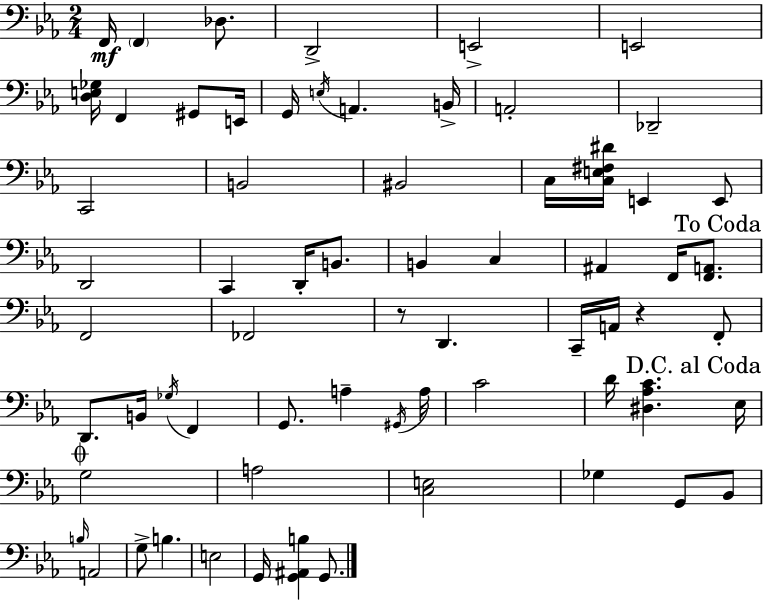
F2/s F2/q Db3/e. D2/h E2/h E2/h [D3,E3,Gb3]/s F2/q G#2/e E2/s G2/s {E3/s} A2/q. B2/s A2/h Db2/h C2/h B2/h B#2/h C3/s [C3,E3,F#3,D#4]/s E2/q E2/e D2/h C2/q D2/s B2/e. B2/q C3/q A#2/q F2/s [F2,A2]/e. F2/h Fb2/h R/e D2/q. C2/s A2/s R/q F2/e D2/e. B2/s {Gb3/s} F2/q G2/e. A3/q {G#2/s} A3/s C4/h D4/s [D#3,Ab3,C4]/q. Eb3/s G3/h A3/h [C3,E3]/h Gb3/q G2/e Bb2/e {B3/s} A2/h G3/e B3/q. E3/h G2/s [G2,A#2,B3]/q G2/e.